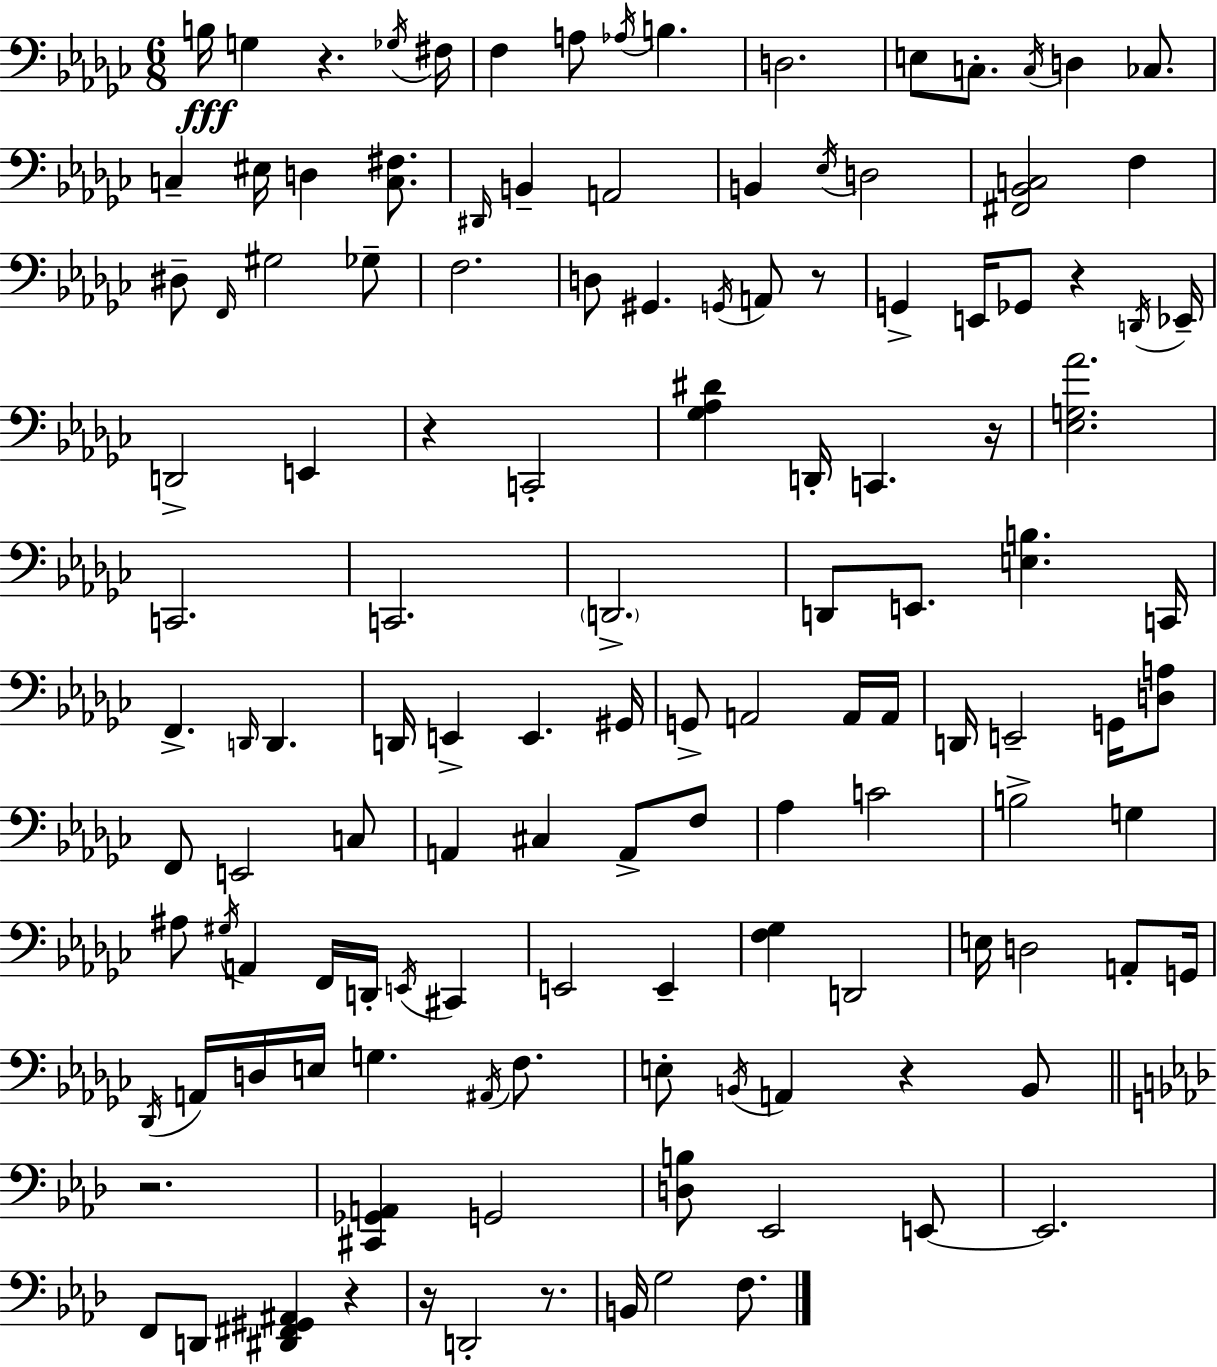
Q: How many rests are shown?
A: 10